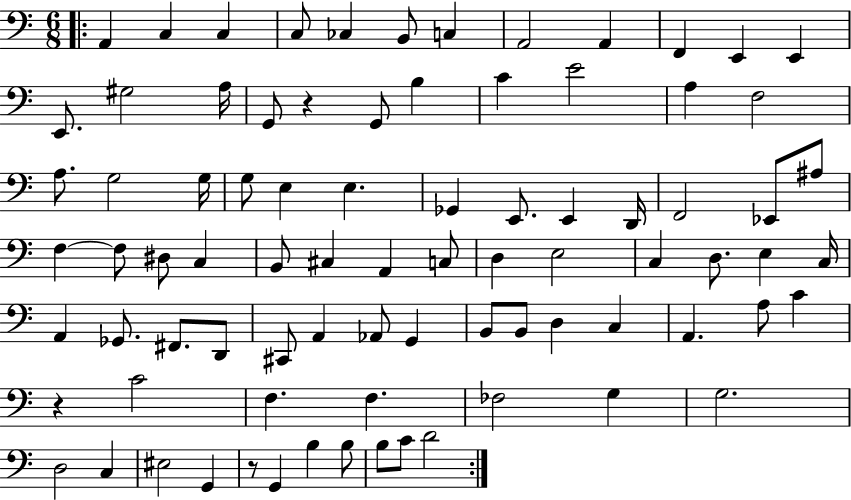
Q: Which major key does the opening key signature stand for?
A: C major